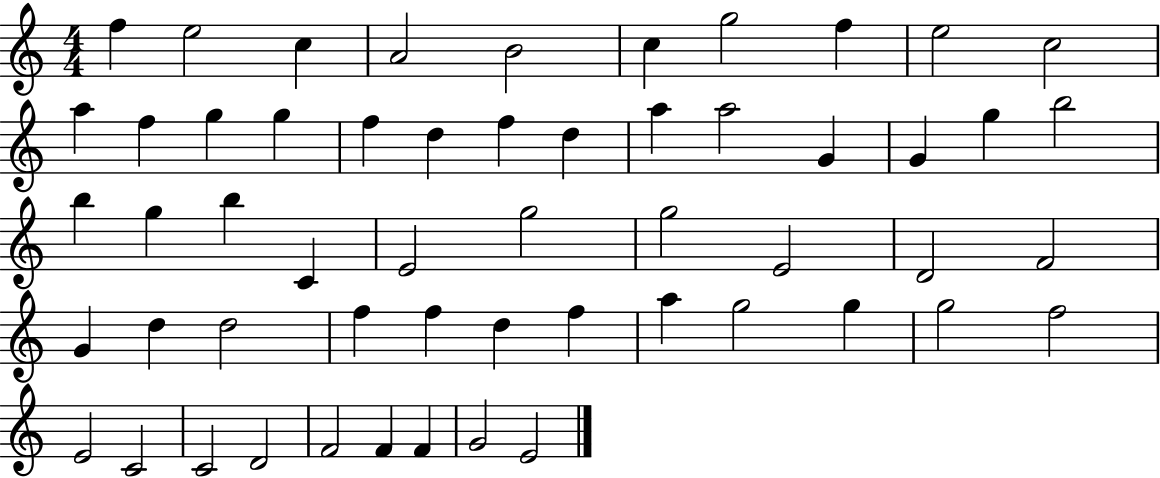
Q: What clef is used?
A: treble